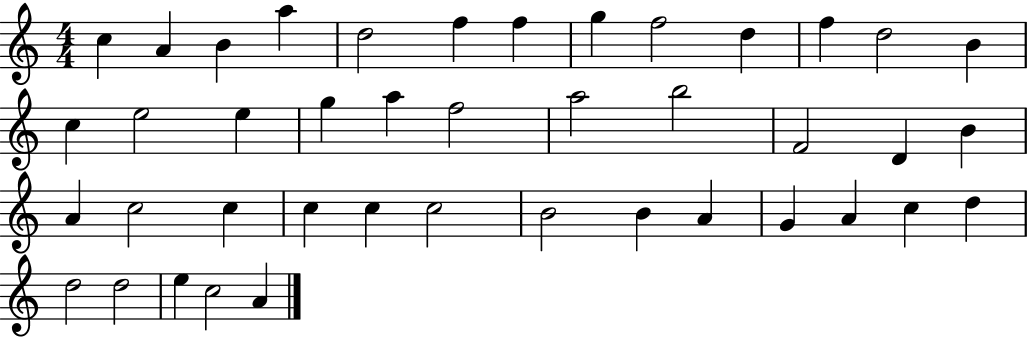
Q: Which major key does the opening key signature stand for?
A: C major